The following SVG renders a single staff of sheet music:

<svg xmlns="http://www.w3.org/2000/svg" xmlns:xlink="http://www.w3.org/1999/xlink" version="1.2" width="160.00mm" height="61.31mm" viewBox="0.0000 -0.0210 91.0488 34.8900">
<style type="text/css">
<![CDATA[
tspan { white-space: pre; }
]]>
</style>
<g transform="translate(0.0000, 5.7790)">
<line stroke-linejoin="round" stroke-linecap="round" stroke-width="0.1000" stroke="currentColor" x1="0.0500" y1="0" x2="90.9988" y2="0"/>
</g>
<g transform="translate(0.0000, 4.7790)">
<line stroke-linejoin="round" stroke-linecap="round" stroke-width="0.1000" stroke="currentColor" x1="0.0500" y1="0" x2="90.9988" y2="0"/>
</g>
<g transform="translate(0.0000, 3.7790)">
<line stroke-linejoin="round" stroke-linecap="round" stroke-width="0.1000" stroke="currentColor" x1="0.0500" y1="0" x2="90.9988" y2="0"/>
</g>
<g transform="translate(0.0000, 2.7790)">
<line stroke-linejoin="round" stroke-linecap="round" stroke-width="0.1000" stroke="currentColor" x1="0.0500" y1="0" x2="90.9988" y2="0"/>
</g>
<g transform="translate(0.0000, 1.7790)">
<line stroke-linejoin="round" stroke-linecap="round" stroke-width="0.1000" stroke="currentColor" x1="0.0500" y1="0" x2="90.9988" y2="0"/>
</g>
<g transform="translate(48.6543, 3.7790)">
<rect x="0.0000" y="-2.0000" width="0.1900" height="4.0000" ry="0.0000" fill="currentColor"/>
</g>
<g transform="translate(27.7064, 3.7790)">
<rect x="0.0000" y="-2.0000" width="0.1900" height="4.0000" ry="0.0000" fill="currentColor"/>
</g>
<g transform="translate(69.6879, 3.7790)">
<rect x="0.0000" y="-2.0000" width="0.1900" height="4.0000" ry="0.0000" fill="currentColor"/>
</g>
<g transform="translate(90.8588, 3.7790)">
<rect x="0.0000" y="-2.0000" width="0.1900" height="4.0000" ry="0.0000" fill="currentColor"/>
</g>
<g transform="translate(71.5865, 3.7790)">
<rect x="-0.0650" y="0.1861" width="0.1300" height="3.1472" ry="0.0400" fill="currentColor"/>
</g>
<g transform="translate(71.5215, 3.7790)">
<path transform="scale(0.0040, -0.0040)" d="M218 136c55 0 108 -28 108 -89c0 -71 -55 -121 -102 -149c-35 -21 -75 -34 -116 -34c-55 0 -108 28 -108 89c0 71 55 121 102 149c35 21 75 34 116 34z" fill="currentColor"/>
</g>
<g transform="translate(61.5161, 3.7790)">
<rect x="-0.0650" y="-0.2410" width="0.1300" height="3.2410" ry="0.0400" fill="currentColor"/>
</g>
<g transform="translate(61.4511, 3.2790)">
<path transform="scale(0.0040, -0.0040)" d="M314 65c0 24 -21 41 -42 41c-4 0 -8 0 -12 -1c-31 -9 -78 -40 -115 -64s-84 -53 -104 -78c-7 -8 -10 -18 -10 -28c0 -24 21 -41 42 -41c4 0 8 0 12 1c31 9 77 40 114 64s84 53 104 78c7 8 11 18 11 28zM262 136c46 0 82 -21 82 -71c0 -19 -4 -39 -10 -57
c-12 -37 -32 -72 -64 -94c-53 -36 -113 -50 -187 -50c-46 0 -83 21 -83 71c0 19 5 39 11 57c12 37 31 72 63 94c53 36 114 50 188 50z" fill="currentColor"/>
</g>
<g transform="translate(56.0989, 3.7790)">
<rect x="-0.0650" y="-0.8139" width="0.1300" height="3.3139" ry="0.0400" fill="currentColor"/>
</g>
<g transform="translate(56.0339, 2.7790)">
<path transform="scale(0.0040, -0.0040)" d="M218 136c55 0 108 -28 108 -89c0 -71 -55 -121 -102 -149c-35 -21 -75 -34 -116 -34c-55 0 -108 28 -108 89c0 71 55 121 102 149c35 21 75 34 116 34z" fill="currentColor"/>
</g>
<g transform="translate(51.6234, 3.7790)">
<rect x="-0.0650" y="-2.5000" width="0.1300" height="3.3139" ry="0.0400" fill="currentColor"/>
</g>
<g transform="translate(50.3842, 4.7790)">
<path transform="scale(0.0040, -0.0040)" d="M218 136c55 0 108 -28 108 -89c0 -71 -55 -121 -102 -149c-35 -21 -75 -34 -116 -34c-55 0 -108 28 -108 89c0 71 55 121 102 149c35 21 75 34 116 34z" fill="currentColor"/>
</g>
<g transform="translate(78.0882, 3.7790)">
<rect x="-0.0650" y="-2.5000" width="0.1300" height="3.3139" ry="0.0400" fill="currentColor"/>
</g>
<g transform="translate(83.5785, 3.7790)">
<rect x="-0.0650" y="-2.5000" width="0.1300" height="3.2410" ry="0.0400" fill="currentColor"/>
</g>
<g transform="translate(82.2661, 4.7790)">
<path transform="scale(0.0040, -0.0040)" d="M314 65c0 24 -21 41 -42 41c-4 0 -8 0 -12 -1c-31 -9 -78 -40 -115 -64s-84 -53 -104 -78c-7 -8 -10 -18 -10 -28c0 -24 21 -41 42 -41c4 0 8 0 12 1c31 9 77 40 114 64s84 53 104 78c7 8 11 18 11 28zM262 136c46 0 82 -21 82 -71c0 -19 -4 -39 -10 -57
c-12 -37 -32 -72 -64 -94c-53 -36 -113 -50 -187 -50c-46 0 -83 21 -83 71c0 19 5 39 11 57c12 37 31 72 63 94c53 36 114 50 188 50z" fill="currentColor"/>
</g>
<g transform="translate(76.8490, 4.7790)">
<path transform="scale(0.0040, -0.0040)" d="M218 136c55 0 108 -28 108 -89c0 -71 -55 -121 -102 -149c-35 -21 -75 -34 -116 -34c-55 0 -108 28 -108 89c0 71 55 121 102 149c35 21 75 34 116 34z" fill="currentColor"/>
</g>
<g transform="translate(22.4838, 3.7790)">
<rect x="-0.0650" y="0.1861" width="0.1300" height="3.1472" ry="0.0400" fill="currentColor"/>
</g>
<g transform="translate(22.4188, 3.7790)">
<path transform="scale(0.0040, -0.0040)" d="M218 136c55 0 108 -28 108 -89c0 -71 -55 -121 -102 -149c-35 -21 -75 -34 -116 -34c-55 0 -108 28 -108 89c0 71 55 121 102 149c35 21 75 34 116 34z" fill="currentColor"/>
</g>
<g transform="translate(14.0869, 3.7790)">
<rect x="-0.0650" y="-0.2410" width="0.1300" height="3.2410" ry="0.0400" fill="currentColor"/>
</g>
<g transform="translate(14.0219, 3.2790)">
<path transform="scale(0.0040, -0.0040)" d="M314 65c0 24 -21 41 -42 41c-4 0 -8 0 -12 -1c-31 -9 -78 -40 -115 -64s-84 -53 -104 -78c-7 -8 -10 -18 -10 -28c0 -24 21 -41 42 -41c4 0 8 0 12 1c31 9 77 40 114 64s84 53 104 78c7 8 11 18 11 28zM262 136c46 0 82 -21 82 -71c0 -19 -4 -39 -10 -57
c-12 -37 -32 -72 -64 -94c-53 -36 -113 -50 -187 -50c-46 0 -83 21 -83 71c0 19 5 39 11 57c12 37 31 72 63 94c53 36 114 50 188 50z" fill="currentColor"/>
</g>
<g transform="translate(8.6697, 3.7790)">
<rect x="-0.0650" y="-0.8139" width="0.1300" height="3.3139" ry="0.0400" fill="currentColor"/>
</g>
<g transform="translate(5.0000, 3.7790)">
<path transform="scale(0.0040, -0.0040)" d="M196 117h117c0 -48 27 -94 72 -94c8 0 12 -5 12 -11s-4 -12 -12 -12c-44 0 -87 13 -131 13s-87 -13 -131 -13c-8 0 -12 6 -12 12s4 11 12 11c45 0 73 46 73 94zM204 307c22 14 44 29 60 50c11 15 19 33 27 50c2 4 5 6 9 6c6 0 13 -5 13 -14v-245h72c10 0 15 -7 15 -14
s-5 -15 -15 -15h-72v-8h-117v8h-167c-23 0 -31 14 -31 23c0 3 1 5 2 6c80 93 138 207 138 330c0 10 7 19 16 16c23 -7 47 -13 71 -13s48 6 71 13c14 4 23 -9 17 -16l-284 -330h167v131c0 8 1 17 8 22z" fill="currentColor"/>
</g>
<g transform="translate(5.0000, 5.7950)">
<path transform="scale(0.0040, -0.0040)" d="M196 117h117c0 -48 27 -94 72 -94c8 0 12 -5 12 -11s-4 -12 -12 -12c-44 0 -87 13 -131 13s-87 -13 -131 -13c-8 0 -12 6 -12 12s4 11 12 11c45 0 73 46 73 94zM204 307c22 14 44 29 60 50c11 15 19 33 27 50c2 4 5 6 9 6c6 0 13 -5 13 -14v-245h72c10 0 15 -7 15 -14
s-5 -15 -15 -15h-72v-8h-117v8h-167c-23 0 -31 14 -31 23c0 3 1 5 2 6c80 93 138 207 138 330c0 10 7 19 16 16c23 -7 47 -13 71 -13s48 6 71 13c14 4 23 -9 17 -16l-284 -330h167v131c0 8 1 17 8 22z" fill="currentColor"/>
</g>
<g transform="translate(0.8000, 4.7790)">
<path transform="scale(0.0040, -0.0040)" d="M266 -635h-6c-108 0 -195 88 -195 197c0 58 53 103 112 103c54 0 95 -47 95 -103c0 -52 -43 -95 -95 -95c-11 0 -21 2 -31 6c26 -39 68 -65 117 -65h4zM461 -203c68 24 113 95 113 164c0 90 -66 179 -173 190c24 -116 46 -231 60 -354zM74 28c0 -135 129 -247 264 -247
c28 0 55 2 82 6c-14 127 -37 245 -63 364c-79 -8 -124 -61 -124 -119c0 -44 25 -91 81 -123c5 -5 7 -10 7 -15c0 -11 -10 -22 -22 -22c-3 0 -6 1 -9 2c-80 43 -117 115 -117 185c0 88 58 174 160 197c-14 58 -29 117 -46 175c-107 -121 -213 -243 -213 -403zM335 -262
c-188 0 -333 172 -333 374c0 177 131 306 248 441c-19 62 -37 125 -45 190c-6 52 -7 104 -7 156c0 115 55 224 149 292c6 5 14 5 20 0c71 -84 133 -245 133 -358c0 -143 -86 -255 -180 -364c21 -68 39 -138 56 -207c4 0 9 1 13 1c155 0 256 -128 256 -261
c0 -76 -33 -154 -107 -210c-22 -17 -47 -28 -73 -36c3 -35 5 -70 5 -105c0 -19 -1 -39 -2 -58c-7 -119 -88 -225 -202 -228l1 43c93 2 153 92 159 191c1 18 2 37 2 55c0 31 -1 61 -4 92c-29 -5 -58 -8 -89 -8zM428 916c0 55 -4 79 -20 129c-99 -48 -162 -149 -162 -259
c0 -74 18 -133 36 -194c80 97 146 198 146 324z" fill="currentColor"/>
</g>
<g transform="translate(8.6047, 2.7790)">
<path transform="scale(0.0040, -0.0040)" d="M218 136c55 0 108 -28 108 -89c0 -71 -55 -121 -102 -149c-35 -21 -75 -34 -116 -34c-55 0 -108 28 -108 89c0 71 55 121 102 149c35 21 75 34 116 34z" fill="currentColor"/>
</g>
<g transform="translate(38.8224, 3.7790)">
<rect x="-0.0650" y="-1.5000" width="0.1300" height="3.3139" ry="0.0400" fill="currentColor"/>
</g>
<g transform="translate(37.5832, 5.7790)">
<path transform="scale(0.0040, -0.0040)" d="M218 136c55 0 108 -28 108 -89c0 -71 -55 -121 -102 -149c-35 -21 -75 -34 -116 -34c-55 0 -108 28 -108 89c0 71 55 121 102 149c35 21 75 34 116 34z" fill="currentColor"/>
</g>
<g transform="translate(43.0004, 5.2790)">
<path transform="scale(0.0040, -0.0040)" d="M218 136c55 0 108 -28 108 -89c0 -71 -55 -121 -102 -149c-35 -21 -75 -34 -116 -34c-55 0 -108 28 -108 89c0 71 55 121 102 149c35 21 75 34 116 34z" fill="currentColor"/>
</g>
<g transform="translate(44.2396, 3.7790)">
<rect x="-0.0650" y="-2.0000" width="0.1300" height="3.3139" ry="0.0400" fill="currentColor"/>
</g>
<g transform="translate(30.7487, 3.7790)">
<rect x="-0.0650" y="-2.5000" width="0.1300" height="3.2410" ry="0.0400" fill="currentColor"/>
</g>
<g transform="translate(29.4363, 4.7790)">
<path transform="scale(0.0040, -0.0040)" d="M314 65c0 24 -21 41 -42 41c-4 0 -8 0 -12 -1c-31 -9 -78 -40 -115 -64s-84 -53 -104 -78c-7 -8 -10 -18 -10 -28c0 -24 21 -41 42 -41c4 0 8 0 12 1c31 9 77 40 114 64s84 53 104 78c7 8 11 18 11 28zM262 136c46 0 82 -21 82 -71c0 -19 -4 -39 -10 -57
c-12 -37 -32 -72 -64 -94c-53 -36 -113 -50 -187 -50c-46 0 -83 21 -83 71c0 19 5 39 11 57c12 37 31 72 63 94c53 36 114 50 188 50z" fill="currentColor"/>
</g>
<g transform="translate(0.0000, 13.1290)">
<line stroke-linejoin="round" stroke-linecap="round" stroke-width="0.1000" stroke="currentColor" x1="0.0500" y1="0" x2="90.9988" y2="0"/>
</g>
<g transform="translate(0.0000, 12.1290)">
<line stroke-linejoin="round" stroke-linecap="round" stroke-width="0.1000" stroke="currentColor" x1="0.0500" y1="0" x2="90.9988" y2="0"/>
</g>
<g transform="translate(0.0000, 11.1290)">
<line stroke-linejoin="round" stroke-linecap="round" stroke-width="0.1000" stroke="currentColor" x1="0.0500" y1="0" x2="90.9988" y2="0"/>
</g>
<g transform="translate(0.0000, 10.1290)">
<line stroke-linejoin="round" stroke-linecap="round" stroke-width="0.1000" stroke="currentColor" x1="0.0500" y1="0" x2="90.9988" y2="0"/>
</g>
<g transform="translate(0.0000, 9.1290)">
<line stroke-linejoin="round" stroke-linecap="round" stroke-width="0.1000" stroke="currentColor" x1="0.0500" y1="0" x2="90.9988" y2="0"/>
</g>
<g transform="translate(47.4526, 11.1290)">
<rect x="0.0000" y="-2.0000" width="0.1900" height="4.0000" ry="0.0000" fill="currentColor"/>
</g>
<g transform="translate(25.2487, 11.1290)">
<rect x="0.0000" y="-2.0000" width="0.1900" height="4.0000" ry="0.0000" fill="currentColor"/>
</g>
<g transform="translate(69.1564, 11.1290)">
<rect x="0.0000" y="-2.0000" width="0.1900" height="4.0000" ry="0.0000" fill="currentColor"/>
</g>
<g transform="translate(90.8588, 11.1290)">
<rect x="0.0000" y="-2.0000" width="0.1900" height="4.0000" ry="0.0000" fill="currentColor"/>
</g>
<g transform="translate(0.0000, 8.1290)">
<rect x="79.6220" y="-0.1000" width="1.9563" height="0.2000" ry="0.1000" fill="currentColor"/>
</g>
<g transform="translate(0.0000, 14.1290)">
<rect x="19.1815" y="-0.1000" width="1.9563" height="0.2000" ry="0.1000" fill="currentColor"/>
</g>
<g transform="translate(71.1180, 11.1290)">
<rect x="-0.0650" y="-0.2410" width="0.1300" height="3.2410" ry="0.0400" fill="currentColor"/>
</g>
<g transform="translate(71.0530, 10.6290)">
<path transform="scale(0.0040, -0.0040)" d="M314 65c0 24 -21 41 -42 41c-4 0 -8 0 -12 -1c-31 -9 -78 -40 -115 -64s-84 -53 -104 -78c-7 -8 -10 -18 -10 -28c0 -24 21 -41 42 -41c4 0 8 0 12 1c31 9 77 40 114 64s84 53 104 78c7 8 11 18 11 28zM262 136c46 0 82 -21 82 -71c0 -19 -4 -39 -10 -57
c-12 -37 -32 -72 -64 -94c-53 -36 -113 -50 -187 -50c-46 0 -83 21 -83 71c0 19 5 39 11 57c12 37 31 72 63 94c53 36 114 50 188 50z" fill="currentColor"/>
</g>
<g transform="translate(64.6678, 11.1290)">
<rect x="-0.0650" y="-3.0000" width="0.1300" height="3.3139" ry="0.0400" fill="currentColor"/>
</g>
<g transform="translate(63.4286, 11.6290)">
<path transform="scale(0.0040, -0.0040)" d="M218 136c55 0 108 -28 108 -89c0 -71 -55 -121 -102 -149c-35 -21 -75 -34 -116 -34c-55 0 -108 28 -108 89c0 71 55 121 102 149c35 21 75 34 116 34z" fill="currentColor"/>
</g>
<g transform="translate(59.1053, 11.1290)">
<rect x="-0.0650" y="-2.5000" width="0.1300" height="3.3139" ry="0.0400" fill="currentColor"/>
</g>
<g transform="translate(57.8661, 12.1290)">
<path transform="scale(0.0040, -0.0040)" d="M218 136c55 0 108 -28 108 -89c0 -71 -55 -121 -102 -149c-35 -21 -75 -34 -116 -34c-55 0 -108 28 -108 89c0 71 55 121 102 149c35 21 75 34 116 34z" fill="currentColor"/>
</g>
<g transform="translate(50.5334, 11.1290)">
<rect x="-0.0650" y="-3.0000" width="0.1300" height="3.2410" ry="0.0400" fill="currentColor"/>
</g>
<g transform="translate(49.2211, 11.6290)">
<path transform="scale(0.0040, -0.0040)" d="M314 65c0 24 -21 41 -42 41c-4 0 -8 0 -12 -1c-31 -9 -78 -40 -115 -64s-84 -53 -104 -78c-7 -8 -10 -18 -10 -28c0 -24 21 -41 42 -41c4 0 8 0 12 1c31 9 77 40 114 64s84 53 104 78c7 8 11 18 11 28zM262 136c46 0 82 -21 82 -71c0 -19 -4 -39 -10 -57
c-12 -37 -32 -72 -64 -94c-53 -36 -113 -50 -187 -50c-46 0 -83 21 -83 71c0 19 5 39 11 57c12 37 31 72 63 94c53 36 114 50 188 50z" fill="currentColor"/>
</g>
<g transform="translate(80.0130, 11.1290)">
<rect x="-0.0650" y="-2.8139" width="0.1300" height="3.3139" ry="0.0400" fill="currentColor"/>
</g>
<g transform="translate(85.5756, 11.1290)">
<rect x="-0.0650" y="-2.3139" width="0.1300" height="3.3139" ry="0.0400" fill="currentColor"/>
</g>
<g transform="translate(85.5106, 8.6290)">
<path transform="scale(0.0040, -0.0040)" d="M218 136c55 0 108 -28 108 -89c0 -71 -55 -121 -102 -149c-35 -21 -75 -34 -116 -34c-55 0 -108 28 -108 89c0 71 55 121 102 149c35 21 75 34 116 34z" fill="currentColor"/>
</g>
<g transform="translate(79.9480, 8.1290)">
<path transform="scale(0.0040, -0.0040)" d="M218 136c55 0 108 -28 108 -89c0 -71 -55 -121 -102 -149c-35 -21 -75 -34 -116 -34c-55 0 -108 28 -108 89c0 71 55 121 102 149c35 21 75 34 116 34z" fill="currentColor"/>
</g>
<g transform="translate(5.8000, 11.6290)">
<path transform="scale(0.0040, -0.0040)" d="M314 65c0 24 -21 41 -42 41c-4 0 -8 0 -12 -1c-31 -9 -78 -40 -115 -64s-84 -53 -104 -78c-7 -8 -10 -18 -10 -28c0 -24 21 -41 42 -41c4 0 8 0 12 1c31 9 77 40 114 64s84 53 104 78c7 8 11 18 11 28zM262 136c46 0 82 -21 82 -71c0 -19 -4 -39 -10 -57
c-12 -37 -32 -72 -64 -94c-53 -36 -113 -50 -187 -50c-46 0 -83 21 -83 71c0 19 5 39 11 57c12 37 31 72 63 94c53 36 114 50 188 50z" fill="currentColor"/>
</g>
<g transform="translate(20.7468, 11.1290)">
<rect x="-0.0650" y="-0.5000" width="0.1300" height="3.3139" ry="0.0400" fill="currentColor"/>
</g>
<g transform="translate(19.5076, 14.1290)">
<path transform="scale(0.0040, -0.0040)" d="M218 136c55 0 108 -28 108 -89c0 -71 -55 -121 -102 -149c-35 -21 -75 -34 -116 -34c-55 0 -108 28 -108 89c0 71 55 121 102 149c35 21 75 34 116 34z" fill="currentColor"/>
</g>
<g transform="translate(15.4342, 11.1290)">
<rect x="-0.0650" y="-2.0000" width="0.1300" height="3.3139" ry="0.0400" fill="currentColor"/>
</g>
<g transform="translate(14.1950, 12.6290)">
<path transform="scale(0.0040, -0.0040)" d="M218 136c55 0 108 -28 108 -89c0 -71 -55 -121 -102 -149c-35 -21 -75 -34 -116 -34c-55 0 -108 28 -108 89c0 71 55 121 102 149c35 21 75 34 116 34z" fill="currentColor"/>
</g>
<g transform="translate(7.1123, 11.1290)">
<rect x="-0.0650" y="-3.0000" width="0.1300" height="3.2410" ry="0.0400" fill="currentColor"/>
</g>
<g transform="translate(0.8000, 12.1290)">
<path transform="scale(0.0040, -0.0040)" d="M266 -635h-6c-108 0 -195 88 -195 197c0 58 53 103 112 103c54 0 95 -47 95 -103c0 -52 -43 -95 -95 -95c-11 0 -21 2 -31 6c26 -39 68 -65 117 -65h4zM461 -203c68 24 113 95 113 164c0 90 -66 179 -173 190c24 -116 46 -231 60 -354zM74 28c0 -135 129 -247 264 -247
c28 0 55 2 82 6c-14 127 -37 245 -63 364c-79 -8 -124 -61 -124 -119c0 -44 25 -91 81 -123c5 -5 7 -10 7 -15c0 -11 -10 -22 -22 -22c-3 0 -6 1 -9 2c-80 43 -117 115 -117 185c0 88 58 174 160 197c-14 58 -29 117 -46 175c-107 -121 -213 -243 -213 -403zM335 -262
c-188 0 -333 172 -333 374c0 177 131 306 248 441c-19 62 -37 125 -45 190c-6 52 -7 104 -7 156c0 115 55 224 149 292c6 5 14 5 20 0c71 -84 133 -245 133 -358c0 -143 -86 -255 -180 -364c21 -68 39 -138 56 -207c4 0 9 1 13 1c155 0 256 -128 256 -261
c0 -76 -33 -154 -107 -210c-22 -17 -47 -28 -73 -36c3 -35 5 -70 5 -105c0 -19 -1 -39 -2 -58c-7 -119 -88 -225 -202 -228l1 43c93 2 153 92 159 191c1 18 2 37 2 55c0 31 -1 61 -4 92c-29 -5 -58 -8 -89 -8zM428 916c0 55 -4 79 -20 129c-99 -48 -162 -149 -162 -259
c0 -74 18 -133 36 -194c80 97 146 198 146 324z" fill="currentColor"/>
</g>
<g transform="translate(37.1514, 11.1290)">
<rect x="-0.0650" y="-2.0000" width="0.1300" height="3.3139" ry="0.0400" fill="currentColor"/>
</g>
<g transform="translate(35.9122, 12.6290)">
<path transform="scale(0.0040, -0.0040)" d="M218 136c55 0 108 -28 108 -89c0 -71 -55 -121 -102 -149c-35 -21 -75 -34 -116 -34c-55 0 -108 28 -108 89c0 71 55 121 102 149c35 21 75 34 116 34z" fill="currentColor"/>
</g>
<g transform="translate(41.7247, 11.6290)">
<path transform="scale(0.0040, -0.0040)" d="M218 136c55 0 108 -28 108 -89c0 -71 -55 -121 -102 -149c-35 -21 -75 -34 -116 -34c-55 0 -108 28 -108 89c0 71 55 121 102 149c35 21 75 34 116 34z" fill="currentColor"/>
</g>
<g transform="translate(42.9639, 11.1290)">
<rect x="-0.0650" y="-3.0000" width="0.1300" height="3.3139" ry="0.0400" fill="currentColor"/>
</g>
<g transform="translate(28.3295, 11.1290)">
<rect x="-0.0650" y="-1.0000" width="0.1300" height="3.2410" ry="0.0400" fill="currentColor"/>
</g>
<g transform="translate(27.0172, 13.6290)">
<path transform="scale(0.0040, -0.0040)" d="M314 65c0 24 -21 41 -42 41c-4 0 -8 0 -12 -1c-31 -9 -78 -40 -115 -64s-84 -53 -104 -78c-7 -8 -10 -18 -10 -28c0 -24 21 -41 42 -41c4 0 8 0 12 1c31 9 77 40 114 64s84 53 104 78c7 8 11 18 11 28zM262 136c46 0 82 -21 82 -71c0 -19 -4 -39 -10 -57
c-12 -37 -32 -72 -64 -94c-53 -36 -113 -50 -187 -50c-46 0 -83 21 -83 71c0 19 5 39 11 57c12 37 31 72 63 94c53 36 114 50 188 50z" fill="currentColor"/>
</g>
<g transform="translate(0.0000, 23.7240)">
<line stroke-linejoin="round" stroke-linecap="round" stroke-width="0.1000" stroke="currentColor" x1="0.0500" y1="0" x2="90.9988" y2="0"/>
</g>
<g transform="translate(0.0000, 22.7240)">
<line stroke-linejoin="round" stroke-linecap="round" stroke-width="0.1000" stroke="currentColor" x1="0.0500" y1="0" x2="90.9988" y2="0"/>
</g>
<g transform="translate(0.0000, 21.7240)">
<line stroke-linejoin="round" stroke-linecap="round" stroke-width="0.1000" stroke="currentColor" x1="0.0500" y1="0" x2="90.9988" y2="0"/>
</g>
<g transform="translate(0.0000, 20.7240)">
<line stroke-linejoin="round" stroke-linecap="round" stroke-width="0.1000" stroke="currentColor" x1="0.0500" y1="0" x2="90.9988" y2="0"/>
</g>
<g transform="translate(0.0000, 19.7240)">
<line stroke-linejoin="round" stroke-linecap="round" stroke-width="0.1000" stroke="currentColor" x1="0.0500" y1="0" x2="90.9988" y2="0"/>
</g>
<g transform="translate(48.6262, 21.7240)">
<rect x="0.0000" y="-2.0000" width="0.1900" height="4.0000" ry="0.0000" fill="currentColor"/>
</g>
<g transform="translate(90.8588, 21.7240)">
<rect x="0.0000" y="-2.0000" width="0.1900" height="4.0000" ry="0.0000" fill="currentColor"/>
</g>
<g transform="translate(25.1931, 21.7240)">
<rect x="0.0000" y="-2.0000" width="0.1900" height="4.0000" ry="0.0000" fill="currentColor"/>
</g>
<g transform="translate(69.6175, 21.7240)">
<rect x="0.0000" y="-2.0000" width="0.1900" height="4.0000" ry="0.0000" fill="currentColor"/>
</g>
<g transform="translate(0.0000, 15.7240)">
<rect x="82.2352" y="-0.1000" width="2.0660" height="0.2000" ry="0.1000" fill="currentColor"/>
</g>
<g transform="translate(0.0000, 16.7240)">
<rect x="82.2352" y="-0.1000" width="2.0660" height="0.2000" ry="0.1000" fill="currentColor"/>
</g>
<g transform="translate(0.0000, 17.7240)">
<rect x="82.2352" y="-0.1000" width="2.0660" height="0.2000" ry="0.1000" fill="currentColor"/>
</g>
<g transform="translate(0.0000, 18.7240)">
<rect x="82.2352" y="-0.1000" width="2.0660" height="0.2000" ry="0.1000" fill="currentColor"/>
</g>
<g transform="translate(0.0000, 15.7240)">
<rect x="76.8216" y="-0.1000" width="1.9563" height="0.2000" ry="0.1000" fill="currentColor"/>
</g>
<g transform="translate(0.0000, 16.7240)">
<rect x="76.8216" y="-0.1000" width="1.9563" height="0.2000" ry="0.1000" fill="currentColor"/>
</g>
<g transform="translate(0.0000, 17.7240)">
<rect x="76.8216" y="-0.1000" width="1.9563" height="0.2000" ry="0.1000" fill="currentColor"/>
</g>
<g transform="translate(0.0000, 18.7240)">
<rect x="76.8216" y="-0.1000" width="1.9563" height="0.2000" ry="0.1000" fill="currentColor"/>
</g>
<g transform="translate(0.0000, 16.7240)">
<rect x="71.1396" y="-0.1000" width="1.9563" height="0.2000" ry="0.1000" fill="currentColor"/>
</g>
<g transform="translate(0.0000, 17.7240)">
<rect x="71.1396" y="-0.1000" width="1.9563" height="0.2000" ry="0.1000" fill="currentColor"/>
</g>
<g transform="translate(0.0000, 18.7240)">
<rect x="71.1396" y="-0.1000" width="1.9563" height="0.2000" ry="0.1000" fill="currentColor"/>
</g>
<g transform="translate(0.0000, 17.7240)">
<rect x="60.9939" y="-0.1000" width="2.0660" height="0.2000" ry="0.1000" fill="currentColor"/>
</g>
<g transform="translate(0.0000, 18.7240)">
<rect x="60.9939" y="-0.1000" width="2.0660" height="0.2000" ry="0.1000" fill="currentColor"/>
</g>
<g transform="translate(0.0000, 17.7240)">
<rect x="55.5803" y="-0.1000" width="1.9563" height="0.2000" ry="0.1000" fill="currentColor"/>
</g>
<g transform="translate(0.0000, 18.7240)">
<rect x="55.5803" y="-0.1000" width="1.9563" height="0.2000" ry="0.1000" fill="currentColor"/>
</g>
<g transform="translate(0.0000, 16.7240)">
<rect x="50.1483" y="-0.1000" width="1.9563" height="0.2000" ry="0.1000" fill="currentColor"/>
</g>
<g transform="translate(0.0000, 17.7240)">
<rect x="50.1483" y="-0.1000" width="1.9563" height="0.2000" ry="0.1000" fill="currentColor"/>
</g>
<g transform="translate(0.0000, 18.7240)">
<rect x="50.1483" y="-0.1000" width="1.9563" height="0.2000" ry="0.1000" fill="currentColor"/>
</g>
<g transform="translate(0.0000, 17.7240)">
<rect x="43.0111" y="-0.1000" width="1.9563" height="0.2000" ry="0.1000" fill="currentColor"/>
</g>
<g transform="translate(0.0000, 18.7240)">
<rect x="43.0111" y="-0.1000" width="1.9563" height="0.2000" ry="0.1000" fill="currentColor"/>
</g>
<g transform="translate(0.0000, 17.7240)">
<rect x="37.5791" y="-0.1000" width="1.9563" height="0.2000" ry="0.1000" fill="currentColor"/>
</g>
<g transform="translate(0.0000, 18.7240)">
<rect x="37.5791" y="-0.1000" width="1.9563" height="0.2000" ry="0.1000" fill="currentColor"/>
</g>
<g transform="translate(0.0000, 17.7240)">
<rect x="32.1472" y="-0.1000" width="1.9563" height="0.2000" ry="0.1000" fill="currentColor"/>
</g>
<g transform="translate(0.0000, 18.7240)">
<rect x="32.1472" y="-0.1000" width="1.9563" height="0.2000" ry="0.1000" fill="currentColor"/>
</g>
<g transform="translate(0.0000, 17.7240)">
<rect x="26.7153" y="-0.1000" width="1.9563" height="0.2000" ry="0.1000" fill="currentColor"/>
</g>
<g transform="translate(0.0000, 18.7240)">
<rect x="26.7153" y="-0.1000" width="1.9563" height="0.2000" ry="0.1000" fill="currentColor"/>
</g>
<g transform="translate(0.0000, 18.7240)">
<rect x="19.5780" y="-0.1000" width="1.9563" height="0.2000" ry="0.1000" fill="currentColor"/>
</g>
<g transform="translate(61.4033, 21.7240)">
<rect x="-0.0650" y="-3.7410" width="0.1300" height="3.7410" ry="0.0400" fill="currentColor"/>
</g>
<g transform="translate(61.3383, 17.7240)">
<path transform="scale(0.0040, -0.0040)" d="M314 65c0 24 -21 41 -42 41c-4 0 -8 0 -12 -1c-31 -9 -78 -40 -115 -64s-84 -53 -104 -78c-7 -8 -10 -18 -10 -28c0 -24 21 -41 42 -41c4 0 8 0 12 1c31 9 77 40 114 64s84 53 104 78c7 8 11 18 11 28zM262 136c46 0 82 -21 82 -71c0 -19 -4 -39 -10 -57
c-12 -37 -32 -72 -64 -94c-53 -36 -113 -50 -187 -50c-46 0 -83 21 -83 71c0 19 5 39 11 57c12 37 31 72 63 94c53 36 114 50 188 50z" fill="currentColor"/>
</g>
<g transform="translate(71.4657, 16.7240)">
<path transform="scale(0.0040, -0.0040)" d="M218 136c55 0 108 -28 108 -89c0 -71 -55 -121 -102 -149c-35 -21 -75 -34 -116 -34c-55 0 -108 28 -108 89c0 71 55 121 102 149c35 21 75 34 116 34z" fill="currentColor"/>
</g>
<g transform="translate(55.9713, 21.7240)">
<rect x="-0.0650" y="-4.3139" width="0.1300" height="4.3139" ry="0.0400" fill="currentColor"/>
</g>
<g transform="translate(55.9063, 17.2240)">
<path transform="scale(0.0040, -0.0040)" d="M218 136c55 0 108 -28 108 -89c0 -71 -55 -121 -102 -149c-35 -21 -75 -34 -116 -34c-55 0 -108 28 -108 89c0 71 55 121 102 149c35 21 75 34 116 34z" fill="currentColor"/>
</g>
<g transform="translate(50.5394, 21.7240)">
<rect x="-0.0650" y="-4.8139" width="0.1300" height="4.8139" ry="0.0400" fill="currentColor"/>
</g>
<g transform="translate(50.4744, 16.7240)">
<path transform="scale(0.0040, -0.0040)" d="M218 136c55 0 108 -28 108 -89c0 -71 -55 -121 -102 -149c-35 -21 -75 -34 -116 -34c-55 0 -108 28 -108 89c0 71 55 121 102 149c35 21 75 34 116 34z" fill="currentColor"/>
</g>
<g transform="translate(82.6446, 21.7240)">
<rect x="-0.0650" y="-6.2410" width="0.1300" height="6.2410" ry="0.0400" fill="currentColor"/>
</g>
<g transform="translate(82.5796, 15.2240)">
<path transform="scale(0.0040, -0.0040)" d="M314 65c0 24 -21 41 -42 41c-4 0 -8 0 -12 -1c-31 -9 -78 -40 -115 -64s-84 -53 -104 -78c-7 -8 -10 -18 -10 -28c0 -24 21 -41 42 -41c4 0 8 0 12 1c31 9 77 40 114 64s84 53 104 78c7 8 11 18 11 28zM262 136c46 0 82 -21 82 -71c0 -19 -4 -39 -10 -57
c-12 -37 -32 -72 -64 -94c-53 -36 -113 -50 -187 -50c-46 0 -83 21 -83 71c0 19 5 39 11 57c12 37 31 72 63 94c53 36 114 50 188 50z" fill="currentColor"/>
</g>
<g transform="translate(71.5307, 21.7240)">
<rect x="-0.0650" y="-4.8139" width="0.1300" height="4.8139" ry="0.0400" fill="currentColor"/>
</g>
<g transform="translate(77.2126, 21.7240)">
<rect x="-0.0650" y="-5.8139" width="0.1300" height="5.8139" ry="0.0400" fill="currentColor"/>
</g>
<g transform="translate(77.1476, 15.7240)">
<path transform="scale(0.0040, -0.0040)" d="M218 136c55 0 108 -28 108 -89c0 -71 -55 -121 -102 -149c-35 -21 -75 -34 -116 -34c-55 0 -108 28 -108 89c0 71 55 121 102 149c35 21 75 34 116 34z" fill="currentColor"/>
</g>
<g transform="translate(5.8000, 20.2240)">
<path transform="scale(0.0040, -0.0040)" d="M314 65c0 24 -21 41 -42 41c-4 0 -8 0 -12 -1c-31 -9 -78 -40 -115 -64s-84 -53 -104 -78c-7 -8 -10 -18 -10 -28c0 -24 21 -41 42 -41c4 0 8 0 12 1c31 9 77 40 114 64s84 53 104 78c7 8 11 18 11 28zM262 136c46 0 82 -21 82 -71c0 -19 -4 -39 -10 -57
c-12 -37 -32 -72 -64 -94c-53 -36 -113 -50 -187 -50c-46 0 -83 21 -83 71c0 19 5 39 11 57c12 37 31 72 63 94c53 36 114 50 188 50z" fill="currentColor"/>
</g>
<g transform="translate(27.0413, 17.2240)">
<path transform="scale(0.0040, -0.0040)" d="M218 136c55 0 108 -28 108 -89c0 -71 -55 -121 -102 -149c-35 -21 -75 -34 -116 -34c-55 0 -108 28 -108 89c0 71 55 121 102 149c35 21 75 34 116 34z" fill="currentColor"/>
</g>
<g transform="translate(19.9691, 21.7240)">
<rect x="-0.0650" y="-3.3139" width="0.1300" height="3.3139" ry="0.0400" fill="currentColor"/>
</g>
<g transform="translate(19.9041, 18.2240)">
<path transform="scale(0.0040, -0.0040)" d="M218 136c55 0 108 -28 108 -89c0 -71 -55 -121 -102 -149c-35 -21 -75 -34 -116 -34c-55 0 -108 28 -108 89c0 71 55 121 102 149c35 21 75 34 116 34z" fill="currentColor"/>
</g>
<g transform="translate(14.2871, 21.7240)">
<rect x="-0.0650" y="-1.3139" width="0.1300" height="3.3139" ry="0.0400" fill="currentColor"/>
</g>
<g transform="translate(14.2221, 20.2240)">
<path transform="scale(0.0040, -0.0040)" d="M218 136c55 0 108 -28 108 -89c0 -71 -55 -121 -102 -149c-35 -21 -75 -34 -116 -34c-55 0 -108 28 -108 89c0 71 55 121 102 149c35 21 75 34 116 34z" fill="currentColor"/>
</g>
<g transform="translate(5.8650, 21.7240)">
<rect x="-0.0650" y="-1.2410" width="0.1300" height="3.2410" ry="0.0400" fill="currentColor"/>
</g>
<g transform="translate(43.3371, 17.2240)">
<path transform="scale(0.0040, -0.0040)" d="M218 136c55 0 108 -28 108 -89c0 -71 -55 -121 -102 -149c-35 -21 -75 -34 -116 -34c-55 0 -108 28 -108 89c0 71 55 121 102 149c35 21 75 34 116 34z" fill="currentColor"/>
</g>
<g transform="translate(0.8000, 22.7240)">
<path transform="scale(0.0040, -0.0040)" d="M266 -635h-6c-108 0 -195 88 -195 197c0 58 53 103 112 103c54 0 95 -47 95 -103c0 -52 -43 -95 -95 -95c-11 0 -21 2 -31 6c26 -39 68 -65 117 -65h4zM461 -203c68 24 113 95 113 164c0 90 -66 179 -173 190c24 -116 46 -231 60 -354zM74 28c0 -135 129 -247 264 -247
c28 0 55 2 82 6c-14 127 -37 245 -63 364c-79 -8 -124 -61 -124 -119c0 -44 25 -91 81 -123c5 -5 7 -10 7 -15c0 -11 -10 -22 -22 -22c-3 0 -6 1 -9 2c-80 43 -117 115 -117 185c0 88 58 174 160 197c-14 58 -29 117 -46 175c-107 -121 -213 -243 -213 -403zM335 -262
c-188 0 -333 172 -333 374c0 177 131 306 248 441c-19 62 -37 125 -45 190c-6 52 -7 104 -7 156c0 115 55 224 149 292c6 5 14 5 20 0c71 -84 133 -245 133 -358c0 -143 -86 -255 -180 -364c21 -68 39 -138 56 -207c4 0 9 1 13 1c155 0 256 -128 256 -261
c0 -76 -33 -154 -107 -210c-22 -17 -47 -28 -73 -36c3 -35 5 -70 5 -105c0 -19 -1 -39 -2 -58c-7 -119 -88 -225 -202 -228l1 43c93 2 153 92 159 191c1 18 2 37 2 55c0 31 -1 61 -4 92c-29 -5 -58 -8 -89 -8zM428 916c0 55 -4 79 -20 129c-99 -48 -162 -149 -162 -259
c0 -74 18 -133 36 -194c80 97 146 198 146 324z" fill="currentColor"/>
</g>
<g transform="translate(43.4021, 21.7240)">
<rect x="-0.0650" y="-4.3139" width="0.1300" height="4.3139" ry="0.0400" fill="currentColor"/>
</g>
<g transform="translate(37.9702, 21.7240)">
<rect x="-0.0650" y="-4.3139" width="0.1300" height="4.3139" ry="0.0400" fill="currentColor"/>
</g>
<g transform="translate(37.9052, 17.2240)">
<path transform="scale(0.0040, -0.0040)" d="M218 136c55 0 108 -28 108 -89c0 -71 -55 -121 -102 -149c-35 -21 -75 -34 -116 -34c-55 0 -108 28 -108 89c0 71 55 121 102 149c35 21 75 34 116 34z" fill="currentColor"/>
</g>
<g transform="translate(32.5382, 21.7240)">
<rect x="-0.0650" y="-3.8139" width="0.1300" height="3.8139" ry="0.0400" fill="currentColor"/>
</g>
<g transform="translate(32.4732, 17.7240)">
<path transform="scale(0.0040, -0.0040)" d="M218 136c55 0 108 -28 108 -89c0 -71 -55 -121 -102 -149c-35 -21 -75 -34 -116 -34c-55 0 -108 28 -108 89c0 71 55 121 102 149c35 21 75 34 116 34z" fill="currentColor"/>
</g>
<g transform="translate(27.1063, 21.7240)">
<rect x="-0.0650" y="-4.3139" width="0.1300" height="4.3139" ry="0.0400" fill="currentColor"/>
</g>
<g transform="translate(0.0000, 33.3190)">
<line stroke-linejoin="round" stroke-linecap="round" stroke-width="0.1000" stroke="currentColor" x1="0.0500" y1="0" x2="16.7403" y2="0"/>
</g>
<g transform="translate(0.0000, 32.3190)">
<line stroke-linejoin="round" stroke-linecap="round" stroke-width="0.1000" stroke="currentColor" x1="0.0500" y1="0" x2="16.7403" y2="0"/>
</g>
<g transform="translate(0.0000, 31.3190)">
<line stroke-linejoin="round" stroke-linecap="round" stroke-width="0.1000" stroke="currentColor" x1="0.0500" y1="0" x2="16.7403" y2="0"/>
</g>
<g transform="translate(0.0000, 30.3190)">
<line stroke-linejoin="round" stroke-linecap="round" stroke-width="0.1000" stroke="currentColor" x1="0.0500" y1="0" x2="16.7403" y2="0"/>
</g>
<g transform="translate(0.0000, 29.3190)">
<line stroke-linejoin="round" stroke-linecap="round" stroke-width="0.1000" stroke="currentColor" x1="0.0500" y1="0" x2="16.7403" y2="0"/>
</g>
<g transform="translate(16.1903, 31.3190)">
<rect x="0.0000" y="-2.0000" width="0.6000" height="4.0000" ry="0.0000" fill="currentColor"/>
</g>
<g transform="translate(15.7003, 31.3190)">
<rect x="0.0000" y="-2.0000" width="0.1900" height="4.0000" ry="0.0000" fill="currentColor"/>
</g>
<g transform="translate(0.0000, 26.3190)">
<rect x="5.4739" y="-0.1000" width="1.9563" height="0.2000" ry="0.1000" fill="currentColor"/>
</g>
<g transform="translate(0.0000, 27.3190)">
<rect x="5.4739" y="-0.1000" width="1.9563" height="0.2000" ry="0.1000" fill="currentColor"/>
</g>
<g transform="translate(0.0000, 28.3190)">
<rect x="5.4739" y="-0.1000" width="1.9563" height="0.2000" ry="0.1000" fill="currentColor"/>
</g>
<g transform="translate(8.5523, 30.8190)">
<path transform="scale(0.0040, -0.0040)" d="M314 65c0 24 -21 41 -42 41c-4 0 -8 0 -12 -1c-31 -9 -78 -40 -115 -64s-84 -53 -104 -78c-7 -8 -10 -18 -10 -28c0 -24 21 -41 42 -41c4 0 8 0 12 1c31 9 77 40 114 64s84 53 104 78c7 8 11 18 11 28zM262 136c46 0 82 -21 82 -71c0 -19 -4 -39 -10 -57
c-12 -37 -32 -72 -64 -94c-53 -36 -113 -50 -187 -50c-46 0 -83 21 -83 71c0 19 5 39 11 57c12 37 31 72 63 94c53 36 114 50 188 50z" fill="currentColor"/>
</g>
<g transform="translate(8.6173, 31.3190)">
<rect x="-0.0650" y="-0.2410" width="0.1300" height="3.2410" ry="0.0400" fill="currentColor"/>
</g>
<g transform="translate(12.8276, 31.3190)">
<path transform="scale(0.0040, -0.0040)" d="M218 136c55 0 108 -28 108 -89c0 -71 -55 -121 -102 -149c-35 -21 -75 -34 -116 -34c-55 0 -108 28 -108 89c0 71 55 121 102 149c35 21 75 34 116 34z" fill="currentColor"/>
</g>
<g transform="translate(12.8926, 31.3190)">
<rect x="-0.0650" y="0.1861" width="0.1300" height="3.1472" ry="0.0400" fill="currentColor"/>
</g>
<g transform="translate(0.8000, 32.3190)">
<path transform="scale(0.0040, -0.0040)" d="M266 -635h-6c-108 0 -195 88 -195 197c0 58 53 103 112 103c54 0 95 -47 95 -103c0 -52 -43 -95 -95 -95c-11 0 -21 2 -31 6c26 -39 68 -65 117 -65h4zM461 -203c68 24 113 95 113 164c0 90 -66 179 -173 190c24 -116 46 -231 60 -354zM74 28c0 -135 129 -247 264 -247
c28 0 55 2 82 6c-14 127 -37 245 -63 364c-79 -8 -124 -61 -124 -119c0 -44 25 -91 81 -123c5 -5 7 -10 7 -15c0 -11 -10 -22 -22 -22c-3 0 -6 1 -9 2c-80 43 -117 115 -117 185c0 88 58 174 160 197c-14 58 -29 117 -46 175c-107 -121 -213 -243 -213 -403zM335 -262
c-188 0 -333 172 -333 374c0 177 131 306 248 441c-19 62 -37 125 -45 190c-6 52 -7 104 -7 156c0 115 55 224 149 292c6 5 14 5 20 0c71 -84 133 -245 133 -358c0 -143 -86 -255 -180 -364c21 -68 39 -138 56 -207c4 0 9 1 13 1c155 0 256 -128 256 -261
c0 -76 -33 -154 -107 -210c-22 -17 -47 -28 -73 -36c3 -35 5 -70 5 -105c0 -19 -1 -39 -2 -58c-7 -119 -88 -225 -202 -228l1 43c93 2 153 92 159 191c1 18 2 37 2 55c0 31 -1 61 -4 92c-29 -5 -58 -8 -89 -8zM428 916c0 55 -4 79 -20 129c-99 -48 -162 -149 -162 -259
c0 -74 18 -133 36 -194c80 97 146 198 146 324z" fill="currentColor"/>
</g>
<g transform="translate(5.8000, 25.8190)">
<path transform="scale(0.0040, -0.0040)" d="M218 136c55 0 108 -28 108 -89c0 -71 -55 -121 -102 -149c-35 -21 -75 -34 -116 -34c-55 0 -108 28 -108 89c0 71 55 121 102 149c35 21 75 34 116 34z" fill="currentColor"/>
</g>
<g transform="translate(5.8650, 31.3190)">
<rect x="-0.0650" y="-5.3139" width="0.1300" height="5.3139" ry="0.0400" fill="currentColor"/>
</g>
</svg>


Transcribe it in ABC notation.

X:1
T:
M:4/4
L:1/8
K:C
d2 c4 B2 | G4 E2 F2 | G2 d2 c4 | B2 G2 G4 |
A4 F2 C2 | D4 F2 A2 | A4 G2 A2 | c4 a2 g2 |
e4 e2 b2 | d'2 c'2 d'2 d'2 | e'2 d'2 c'4 | e'2 g'2 a'4 |
f'2 c4 B2 |]